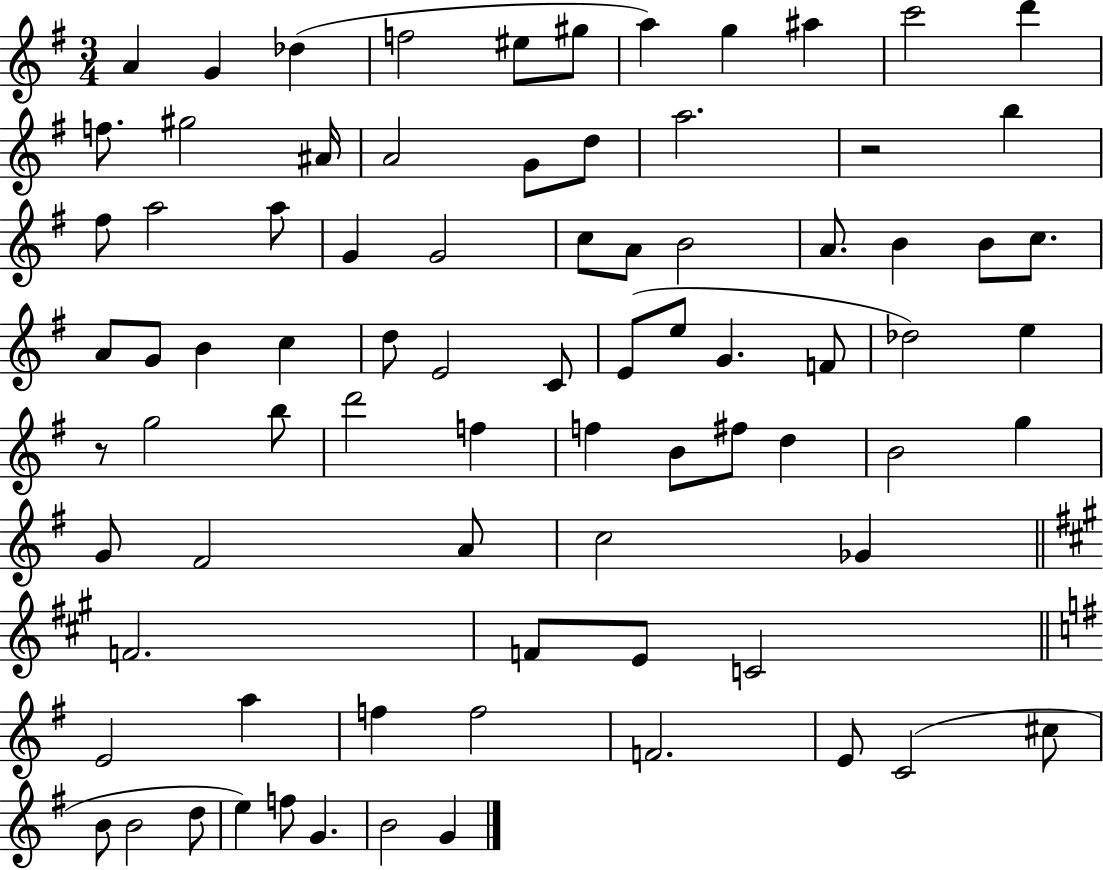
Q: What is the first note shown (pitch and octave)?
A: A4